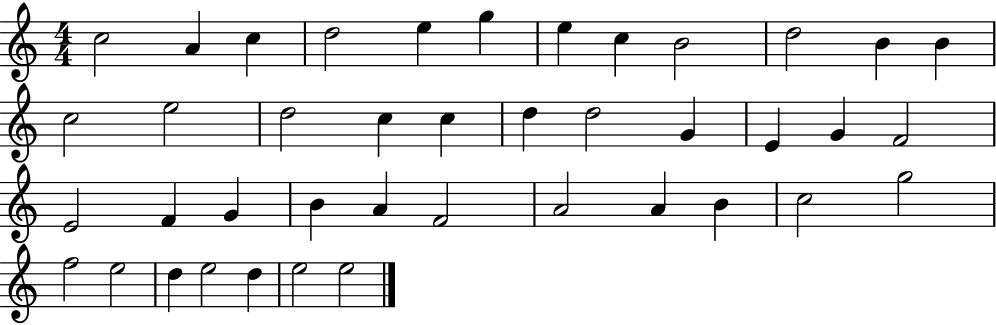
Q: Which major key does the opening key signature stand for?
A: C major